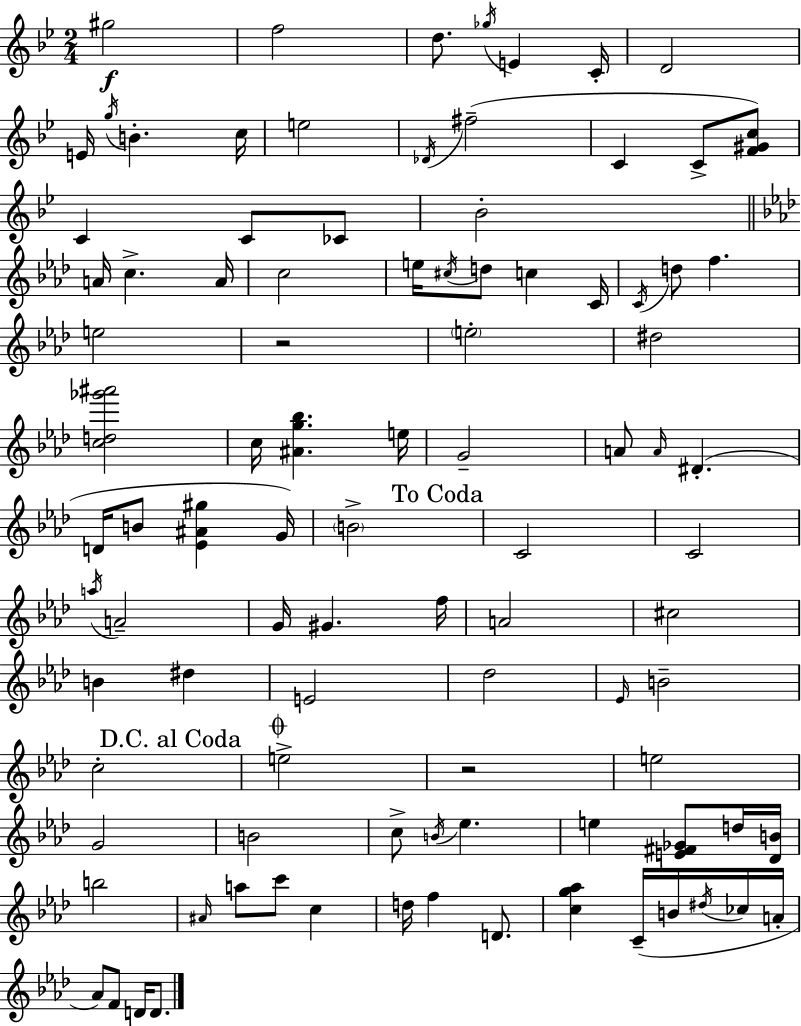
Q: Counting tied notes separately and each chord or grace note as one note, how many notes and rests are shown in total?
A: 96